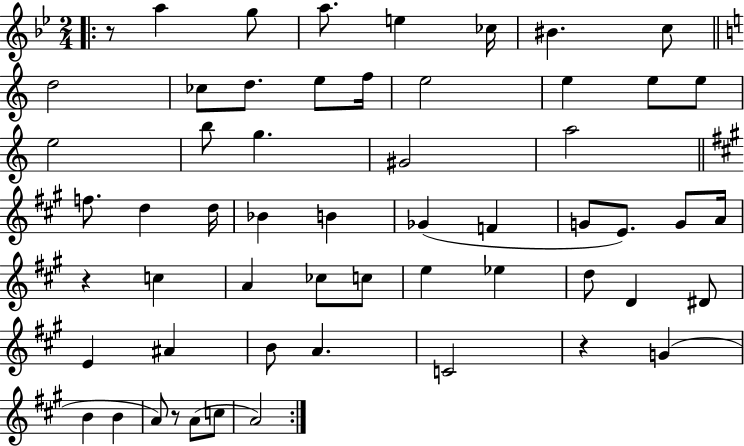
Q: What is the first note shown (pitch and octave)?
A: A5